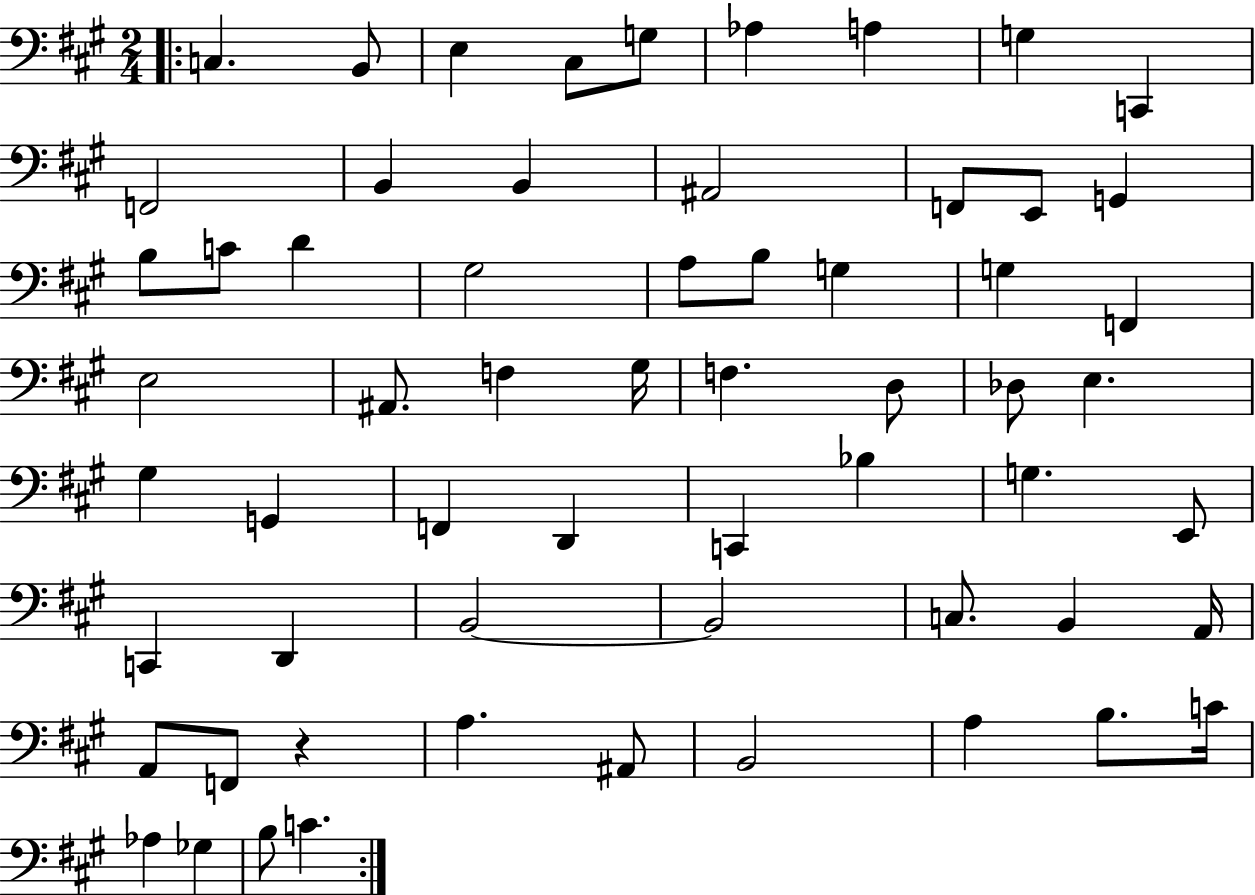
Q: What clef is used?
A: bass